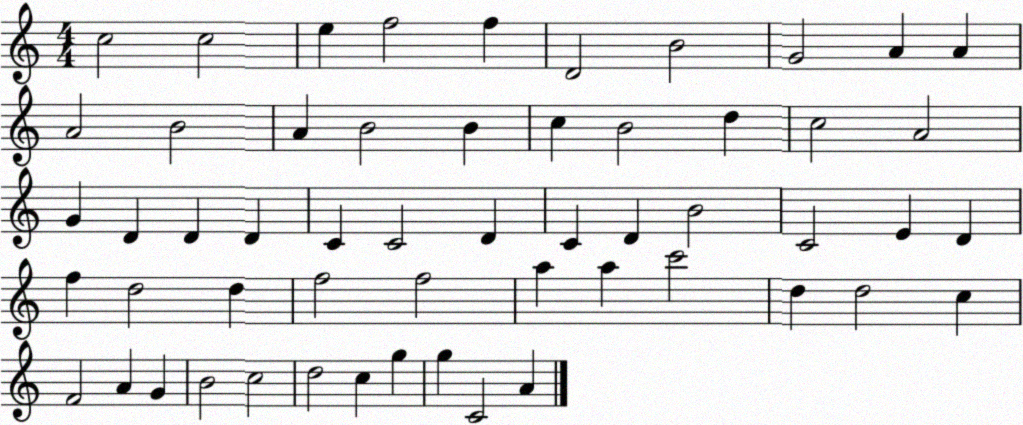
X:1
T:
M:4/4
L:1/8
K:C
c4 c4 | e2 f4 f2 | D4 B4 | G4 A2 A2 |
A4 B4 | A2 B4 B2 | c2 B4 d2 | c4 A4 |
G2 D2 D2 D2 | C2 C4 D2 | C2 D2 B4 | C4 E2 D2 |
f2 d4 d2 | f4 f4 | a2 a2 c'4 | d2 d4 c2 |
F4 A2 G2 | B4 c4 | d4 c2 g2 | g2 C4 A2 |]